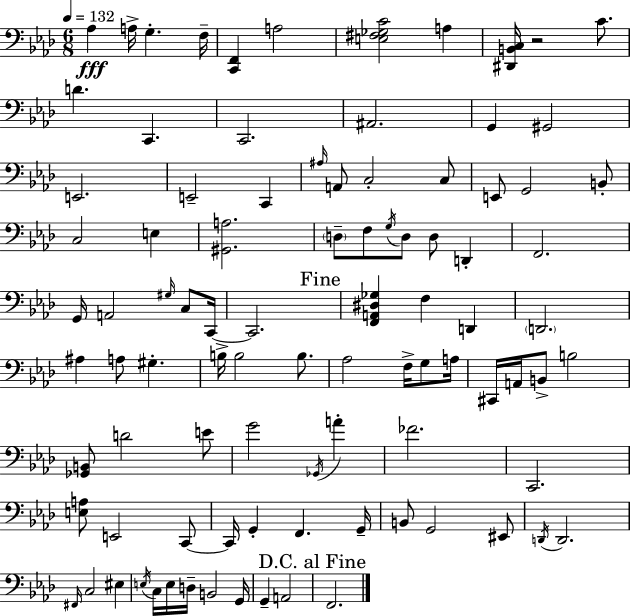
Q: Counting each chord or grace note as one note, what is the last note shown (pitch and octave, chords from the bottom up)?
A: F2